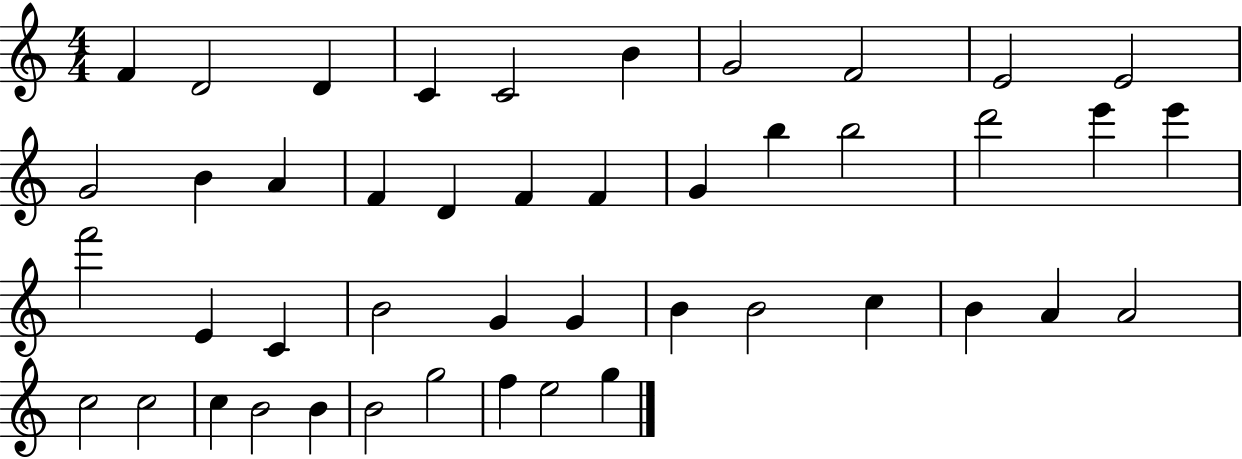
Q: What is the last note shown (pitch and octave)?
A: G5